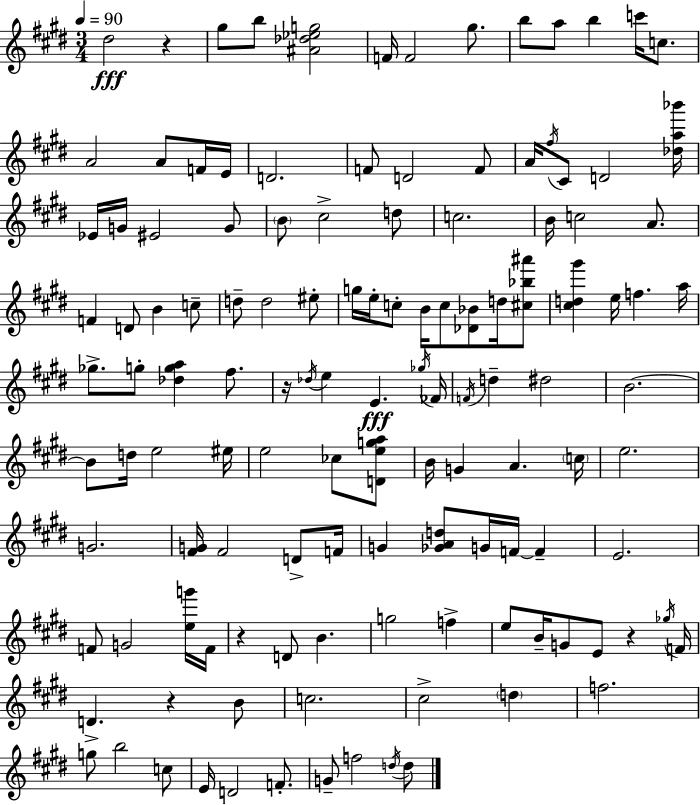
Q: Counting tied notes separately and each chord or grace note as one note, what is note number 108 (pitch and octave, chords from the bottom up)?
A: C5